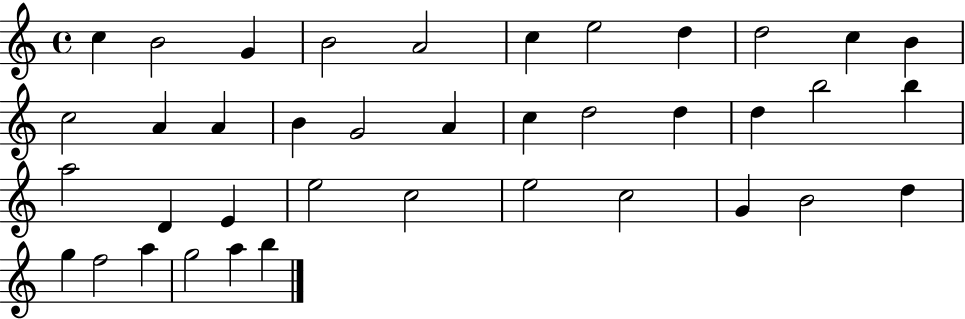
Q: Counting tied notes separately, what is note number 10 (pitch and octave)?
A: C5